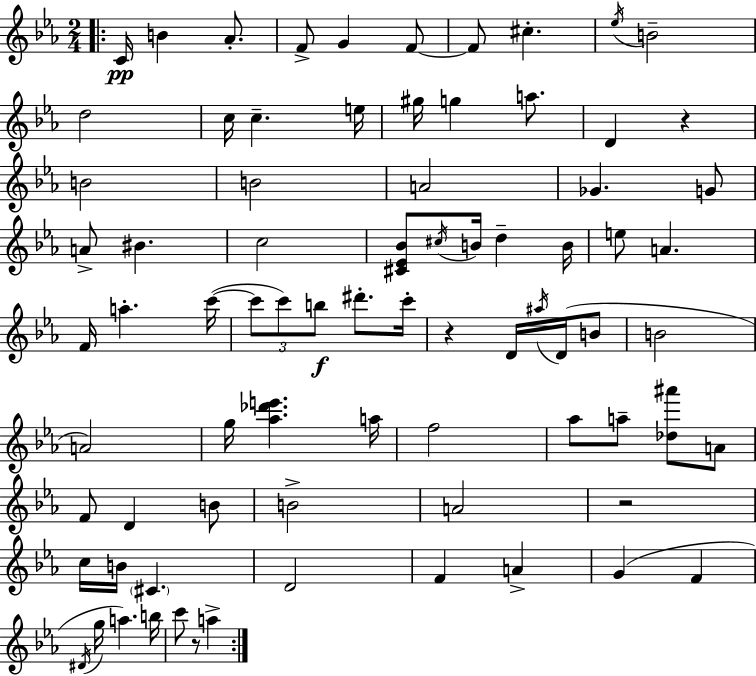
C4/s B4/q Ab4/e. F4/e G4/q F4/e F4/e C#5/q. {Eb5/s} B4/h D5/h C5/s C5/q. E5/s G#5/s G5/q A5/e. D4/q R/q B4/h B4/h A4/h Gb4/q. G4/e A4/e B#4/q. C5/h [C#4,Eb4,Bb4]/e {C#5/s} B4/s D5/q B4/s E5/e A4/q. F4/s A5/q. C6/s 3(C6/e C6/e B5/e) D#6/e. C6/s R/q D4/s {A#5/s} D4/s B4/e B4/h A4/h G5/s [Ab5,Db6,E6]/q. A5/s F5/h Ab5/e A5/e [Db5,A#6]/e A4/e F4/e D4/q B4/e B4/h A4/h R/h C5/s B4/s C#4/q. D4/h F4/q A4/q G4/q F4/q {D#4/s} G5/s A5/q. B5/s C6/e R/e A5/q